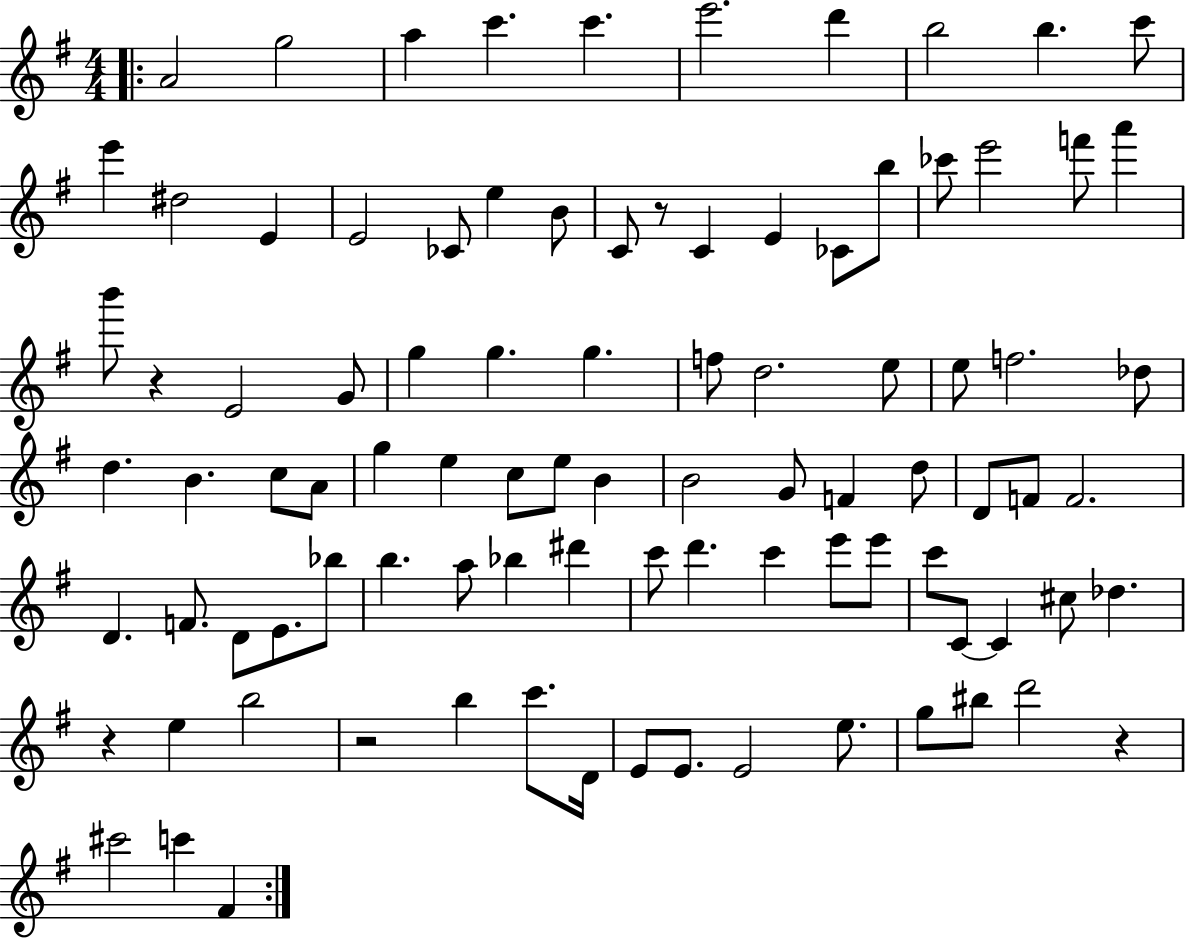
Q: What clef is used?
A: treble